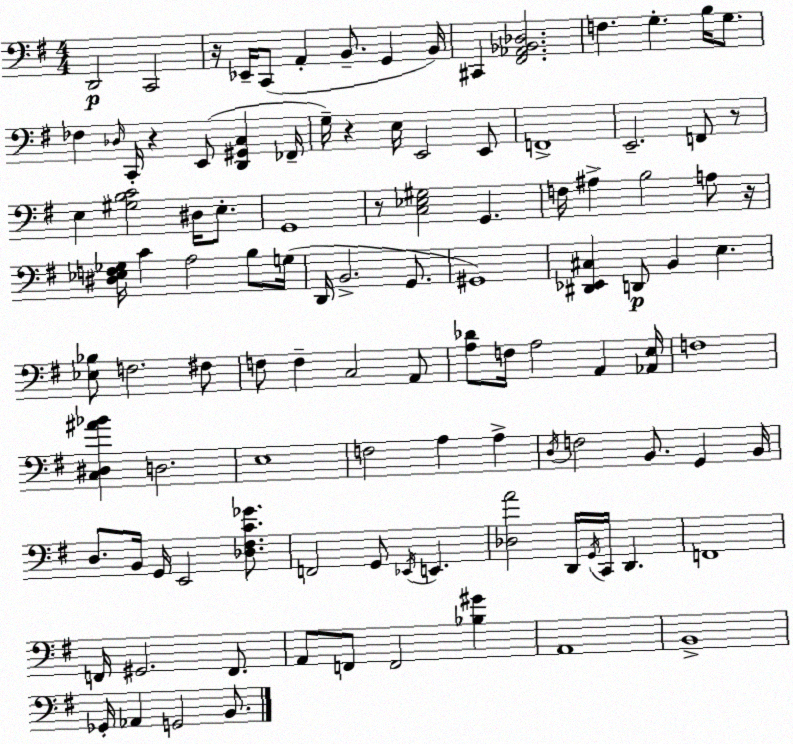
X:1
T:
M:4/4
L:1/8
K:Em clef=bass
!p!D,,4 C,,4 | z/2 !tenuto!_E,,/2 (C,, .A,,2 !tenuto!B,,3/2 G,,2 B,,/2) | ^C,,2 [F,,_A,,_B,,_D,]6 | =F,3 .G,3 B,/2 G,3/2 |
_F,2 {_D,/2} .C,,/2 z2 (E,, [=D,,^G,,C,]2 !tenuto!_F,,/2 | !tenuto!G,/2) z2 E,/2 E,,4 E,, | !accent!=F,,8 | !tenuto!E,,6 =F,, z |
E,2 [^G,B,C]4 ^D,/2 .E,3/2 | G,,8 | z [C,_E,^G,]4 =G,,3 | =F,/2 !accent!^A,2 B,4 =A, z/2 |
[^D,_E,=F,_G,]/2 C2 A,4 B, (=G,/2 | D,,/2 !accent!B,,6 G,,3/2 | ^G,,8) | [^D,,_E,,^C,]2 !p!=D,, B,,2 =E,3 |
[_E,_B,] =F,6 ^F, | =F, !tenuto!=F,2 C,4 A,, | [A,_D] =F,/2 A,4 A,,2 [_A,,E,]/2 | =F,8 |
[C,^D,^A_B]2 =D,6 | E,8 | =F,4 A,2 !accent!A,2 | {/D,/2} =F,4 B,,3/2 G,,2 B,,/2 |
D,3/2 B,,/2 G,,/2 E,,4 [_D,F,C_G]3/2 | =F,,4 G,, {/_E,,/2} =E,,3 | [_D,A]4 =D,,/2 {/G,,/2} C,,/2 =D,,3 | =F,,8 |
=F,,/2 ^G,,6 =F,,3/2 | A,, =F,, =F,,4 [_B,^G]2 | A,,8 | !accent!B,,8 |
._G,,/2 _A,,2 =G,,4 B,,3/2 |]